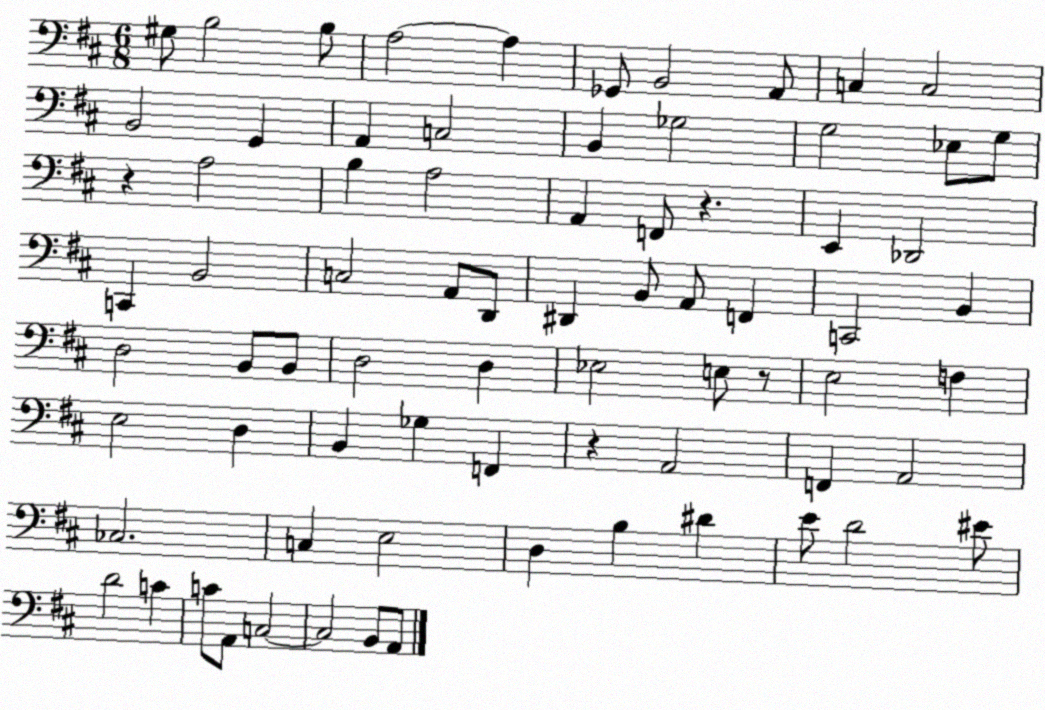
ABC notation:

X:1
T:
M:6/8
L:1/8
K:D clef=bass
^G, B,4 B, | A,4- A,2 | _G,, B,,4 A,, | =C,2 =C,4 |
B,,4 G,,2 | A,,2 =C,4 | B,,2 _G,4 | G,4 _E, G, |
z2 A,4 | B,2 A,4 | A,,2 =F,, z3 | E,,2 _D,,4 |
=C,,2 B,,4 | =C,4 A,, D,, | ^D,,2 B,, A,, =F,,2 | =C,,4 B,,2 |
D,4 B,, B,, | D,4 D,2 | _E,4 =E, z | E,4 =F,2 |
E,4 D,2 | B,,2 _G,2 =F,,2 | z2 A,,4 | =F,,2 A,,4 |
_C,6 | =C,2 E,4 | D,2 B,2 ^D2 | E D4 ^E |
D4 =C2 | =C A,, =C,4- | =C,4 B,, A,, |]